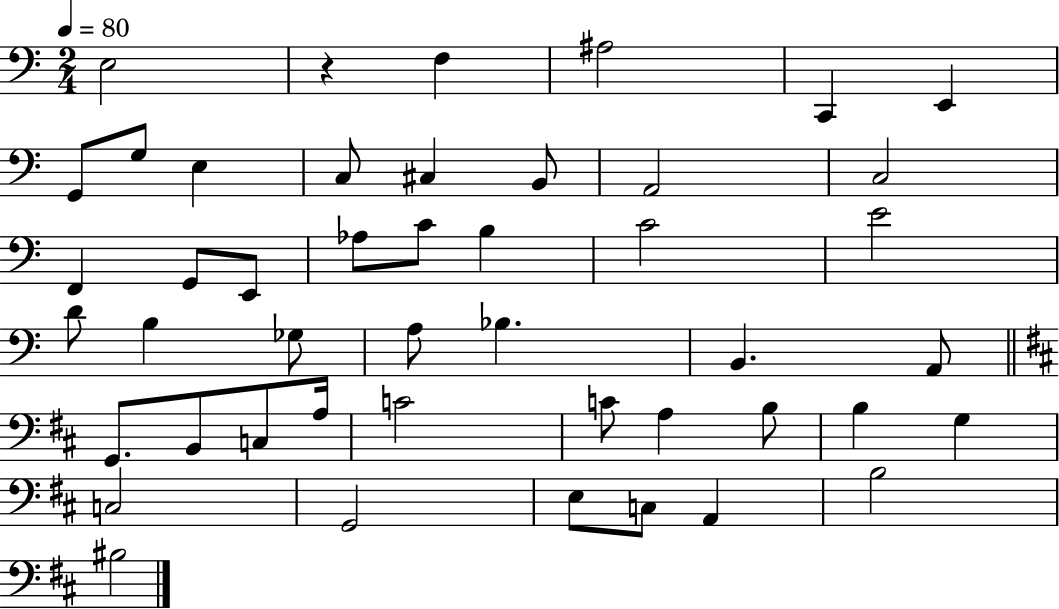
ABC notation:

X:1
T:
M:2/4
L:1/8
Q:1/4=80
K:C clef=bass
E,4 | z2 F,2 | ^A,4 | C,,2 E,,2 |
G,, G, E,2 | C, ^C,2 B,, | A,,4 | C,4 |
F,,2 G,, E,, | _A, C B,2 | C4 | E4 |
D B,2 _G, | A, _B,3 | B,,3 A,, ||
K:Bm clef=bass
G,,3/2 B,, =C, A,/2 | =C4 | =C A,2 B, | B,2 G,2 |
=C,4 | G,,4 | E, =C, A,,2 | B,4 |
^B,4 |]